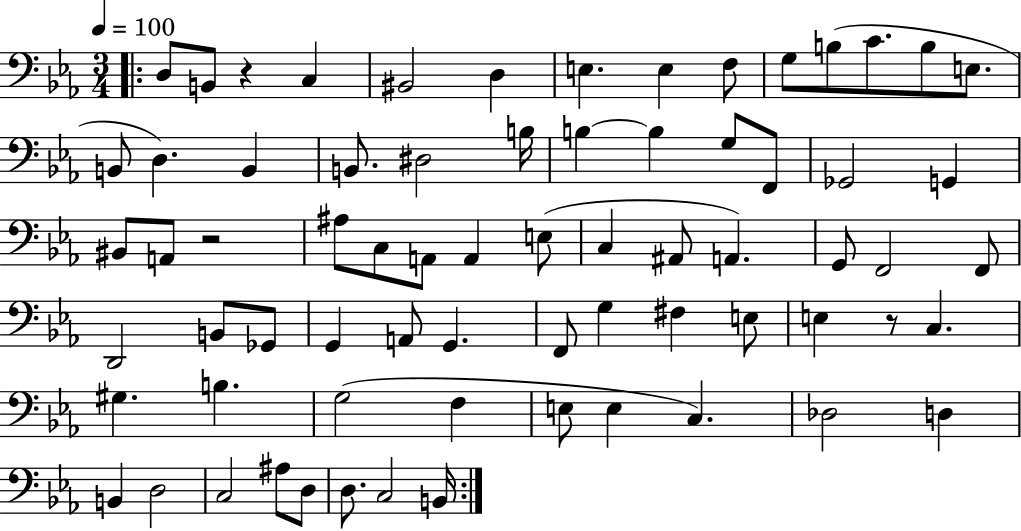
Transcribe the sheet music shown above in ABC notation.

X:1
T:
M:3/4
L:1/8
Q:1/4=100
K:Eb clef=bass
|: D, =B,, z2 C,2 | ^B,,4 D,2 | =E,3 =E,2 F, | G, (=B, C3/2 =B, =E,3/2 |
=B,, D,3) =B,,2 | =B,,3/2 ^D,4 =B,/2 | =B,2- =B,2 G, F,, | _G,,4 =G,,2 |
^B,, =A,, z4 | ^A, C, =A,, =A,,2 (=E, | C,2 ^A,, =A,,3) | G,, F,,4 F,, |
D,,4 =B,, _G,, | G,,2 =A,, G,,3 | F,, G,2 ^F,2 =E, | =E,2 z C,3 |
^G,3 =B,3 | (G,4 F,2 | =E, =E,2 C,3) | _D,4 =D,2 |
=B,,2 D,4 | C,4 ^A, D, | D,3/2 C,4 =B,,/2 :|